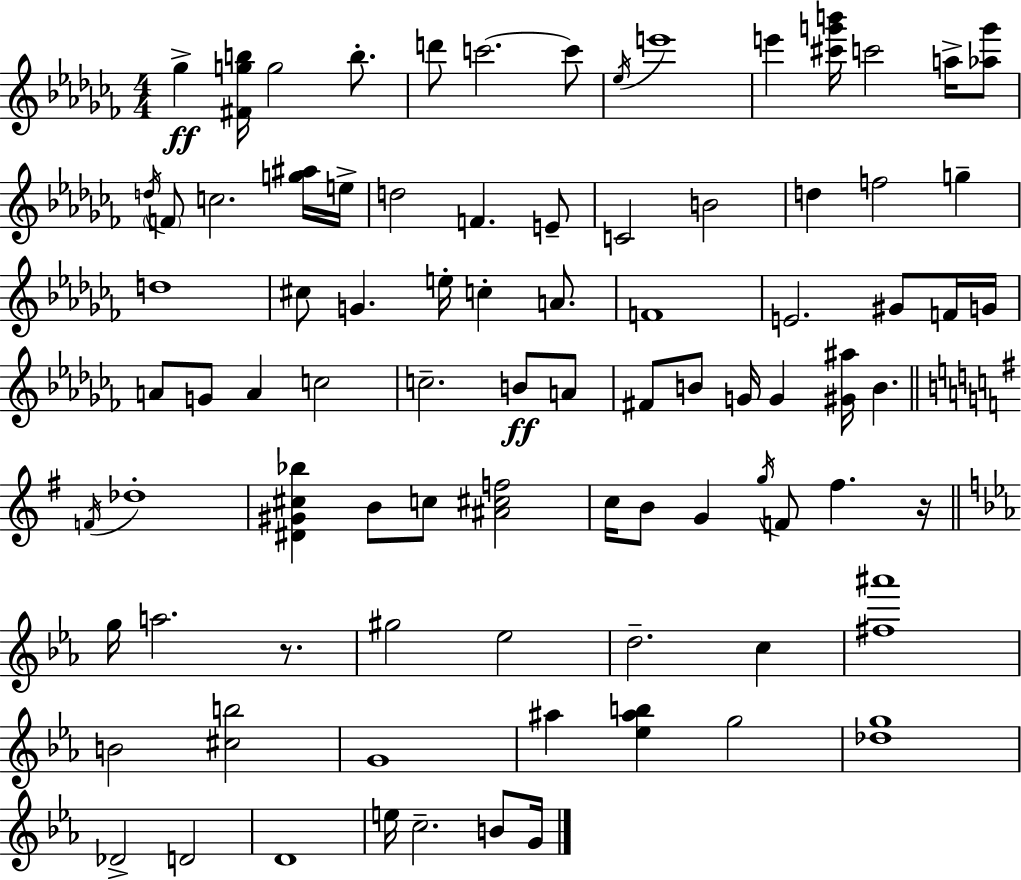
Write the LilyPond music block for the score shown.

{
  \clef treble
  \numericTimeSignature
  \time 4/4
  \key aes \minor
  ges''4->\ff <fis' g'' b''>16 g''2 b''8.-. | d'''8 c'''2.~ c'''8 | \acciaccatura { ees''16 } e'''1 | e'''4 <cis''' g''' b'''>16 c'''2 a''16-> <aes'' g'''>8 | \break \acciaccatura { d''16 } \parenthesize f'8 c''2. <g'' ais''>16 e''16-> | d''2 f'4. e'8-- | c'2 b'2 | d''4 f''2 g''4-- | \break d''1 | cis''8 g'4. e''16-. c''4-. a'8. | f'1 | e'2. gis'8 f'16 g'16 | \break a'8 g'8 a'4 c''2 | c''2.-- b'8\ff a'8 | fis'8 b'8 g'16 g'4 <gis' ais''>16 b'4. | \bar "||" \break \key e \minor \acciaccatura { f'16 } des''1-. | <dis' gis' cis'' bes''>4 b'8 c''8 <ais' cis'' f''>2 | c''16 b'8 g'4 \acciaccatura { g''16 } f'8 fis''4. r16 | \bar "||" \break \key c \minor g''16 a''2. r8. | gis''2 ees''2 | d''2.-- c''4 | <fis'' ais'''>1 | \break b'2 <cis'' b''>2 | g'1 | ais''4 <ees'' ais'' b''>4 g''2 | <des'' g''>1 | \break des'2-> d'2 | d'1 | e''16 c''2.-- b'8 g'16 | \bar "|."
}